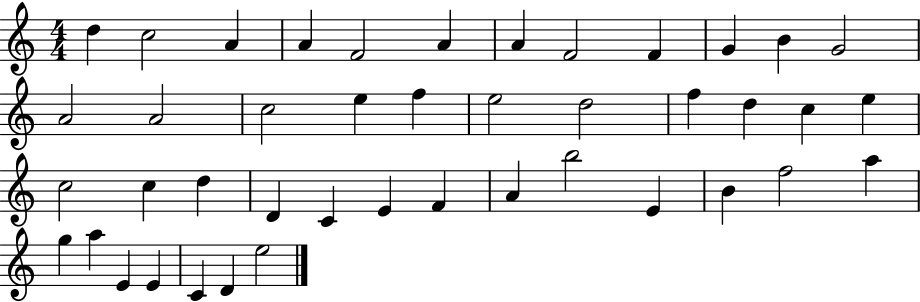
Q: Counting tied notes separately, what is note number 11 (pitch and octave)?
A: B4